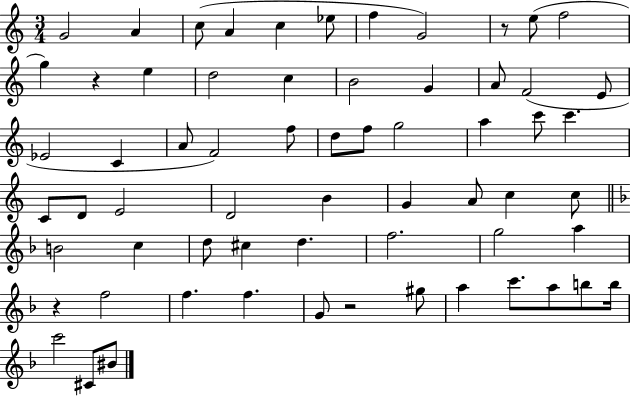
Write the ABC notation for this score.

X:1
T:
M:3/4
L:1/8
K:C
G4 A2 | (c A2 c2 _e | f2 G4) | z (e f4 |
g2) z2 e2 | d4 c2 | B4 G2 | A (F4 E |
_E4 C2 | A F4) f | d f g4 | a2 c' c'3 |
C D E4 | D4 B2 | G2 A c2 c ||
K:Dm
=B4 c2 | d ^c2 d3 | f6 | g4 a2 |
z2 f4 | f3 f3 | G z4 ^g | a2 c'3/2 a =b =b/2 |
c'4 ^C ^B |]